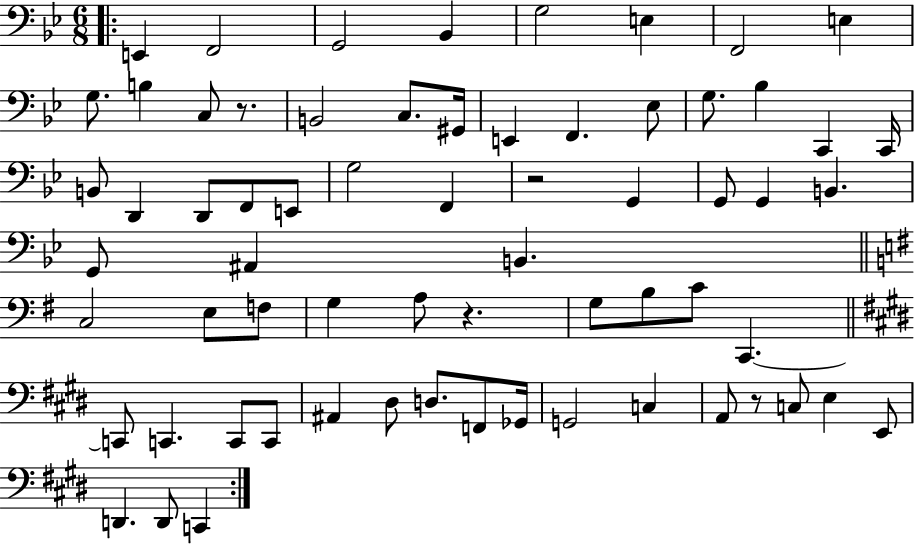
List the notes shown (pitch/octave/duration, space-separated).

E2/q F2/h G2/h Bb2/q G3/h E3/q F2/h E3/q G3/e. B3/q C3/e R/e. B2/h C3/e. G#2/s E2/q F2/q. Eb3/e G3/e. Bb3/q C2/q C2/s B2/e D2/q D2/e F2/e E2/e G3/h F2/q R/h G2/q G2/e G2/q B2/q. G2/e A#2/q B2/q. C3/h E3/e F3/e G3/q A3/e R/q. G3/e B3/e C4/e C2/q. C2/e C2/q. C2/e C2/e A#2/q D#3/e D3/e. F2/e Gb2/s G2/h C3/q A2/e R/e C3/e E3/q E2/e D2/q. D2/e C2/q